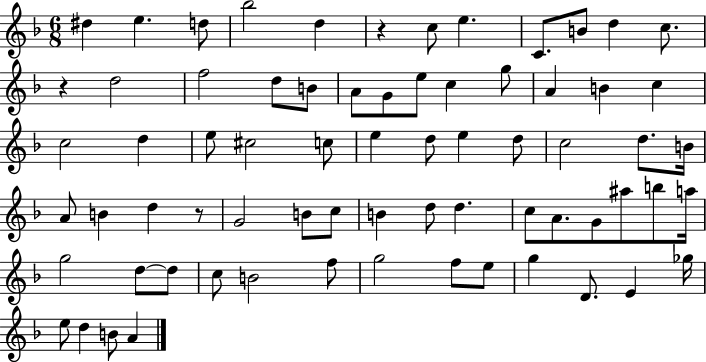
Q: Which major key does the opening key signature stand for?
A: F major